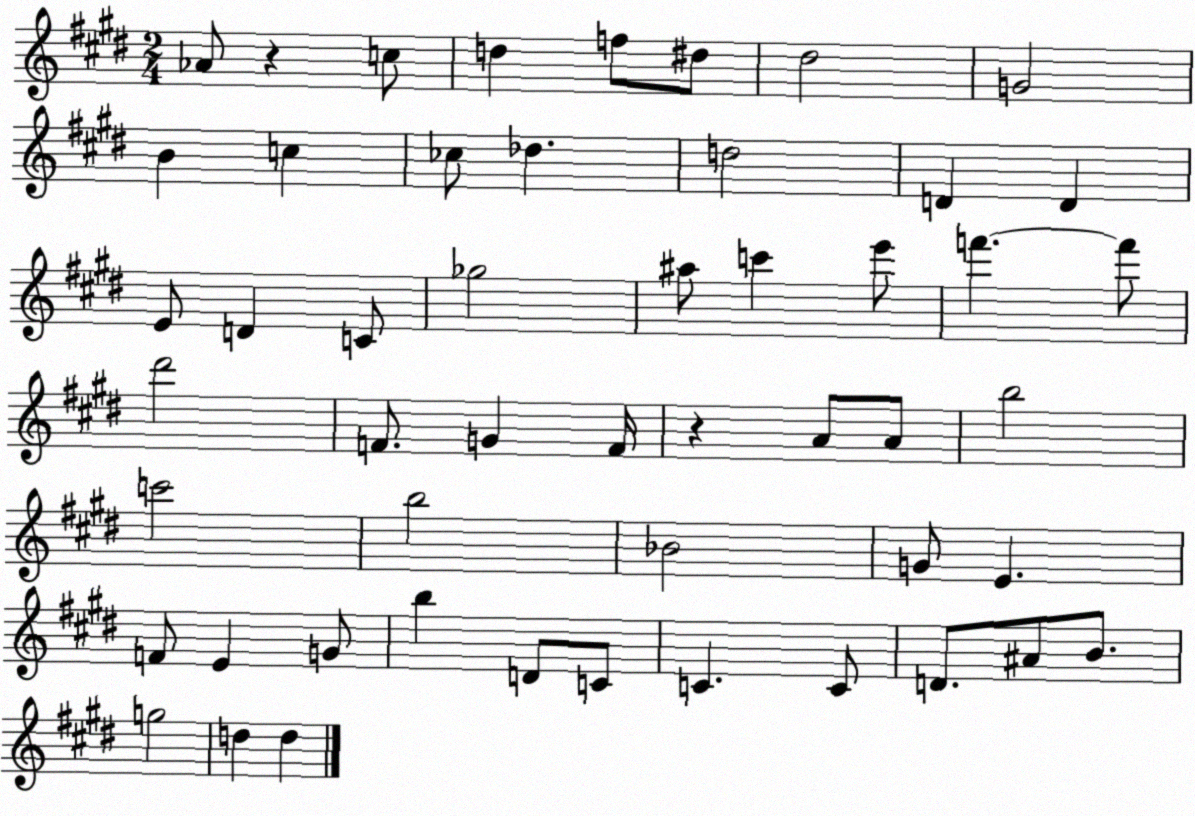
X:1
T:
M:2/4
L:1/8
K:E
_A z2 =c | =d2 =f ^d | d4 | =G4 |
B2 =c2 | _c _d3 | =d4 | =D2 =D2 |
E =D2 =C | _g4 | ^a =c'2 e' | =f'3- =f' |
d'4 | =F3/2 =G2 =F/2 | z2 A A | b4 |
=c'4 | b4 | _B4 | =G E3 |
=F E2 =G | b2 =D =C | =C3 =C | =D3/2 ^A B3/2 |
=g4 | =d2 =d2 |]